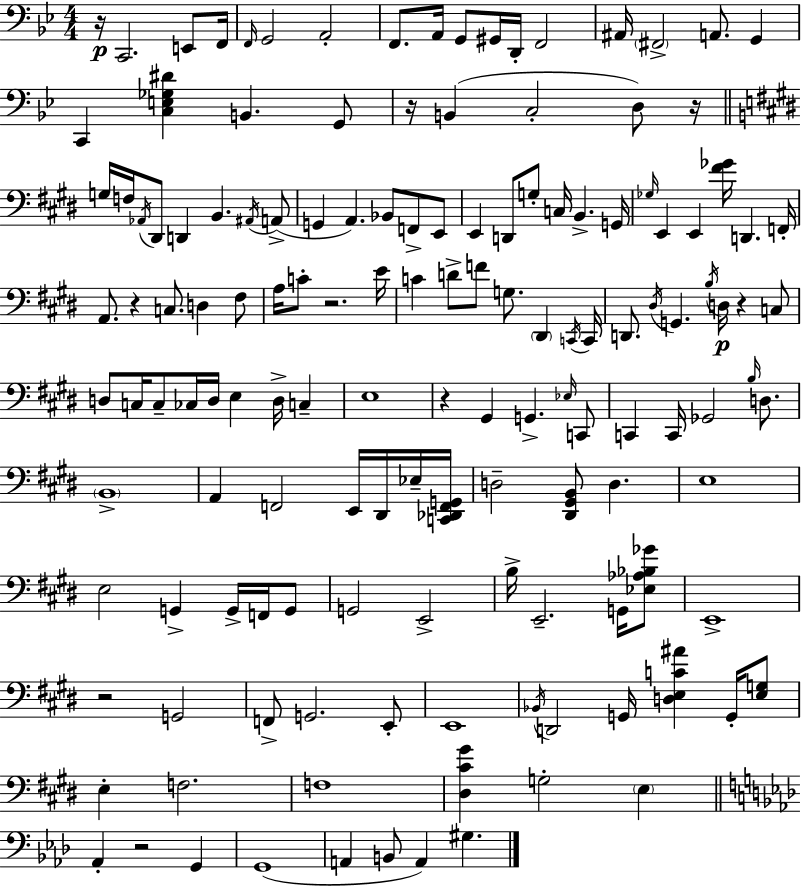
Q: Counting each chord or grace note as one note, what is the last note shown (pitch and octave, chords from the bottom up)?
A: G#3